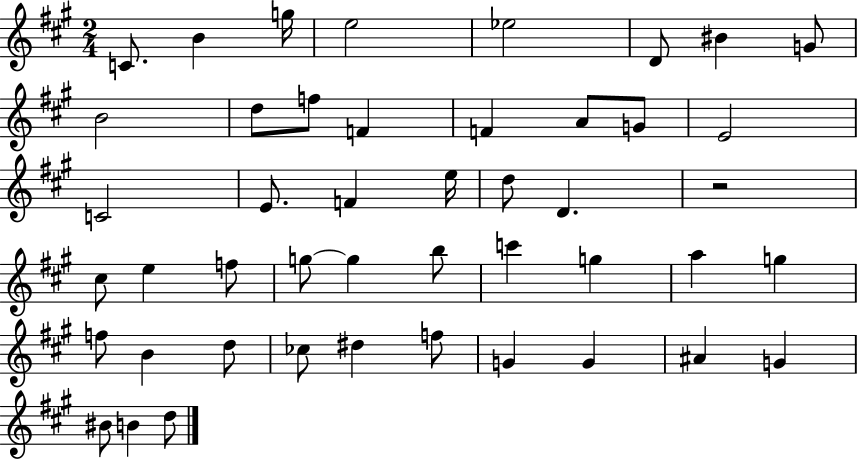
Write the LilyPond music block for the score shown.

{
  \clef treble
  \numericTimeSignature
  \time 2/4
  \key a \major
  c'8. b'4 g''16 | e''2 | ees''2 | d'8 bis'4 g'8 | \break b'2 | d''8 f''8 f'4 | f'4 a'8 g'8 | e'2 | \break c'2 | e'8. f'4 e''16 | d''8 d'4. | r2 | \break cis''8 e''4 f''8 | g''8~ g''4 b''8 | c'''4 g''4 | a''4 g''4 | \break f''8 b'4 d''8 | ces''8 dis''4 f''8 | g'4 g'4 | ais'4 g'4 | \break bis'8 b'4 d''8 | \bar "|."
}